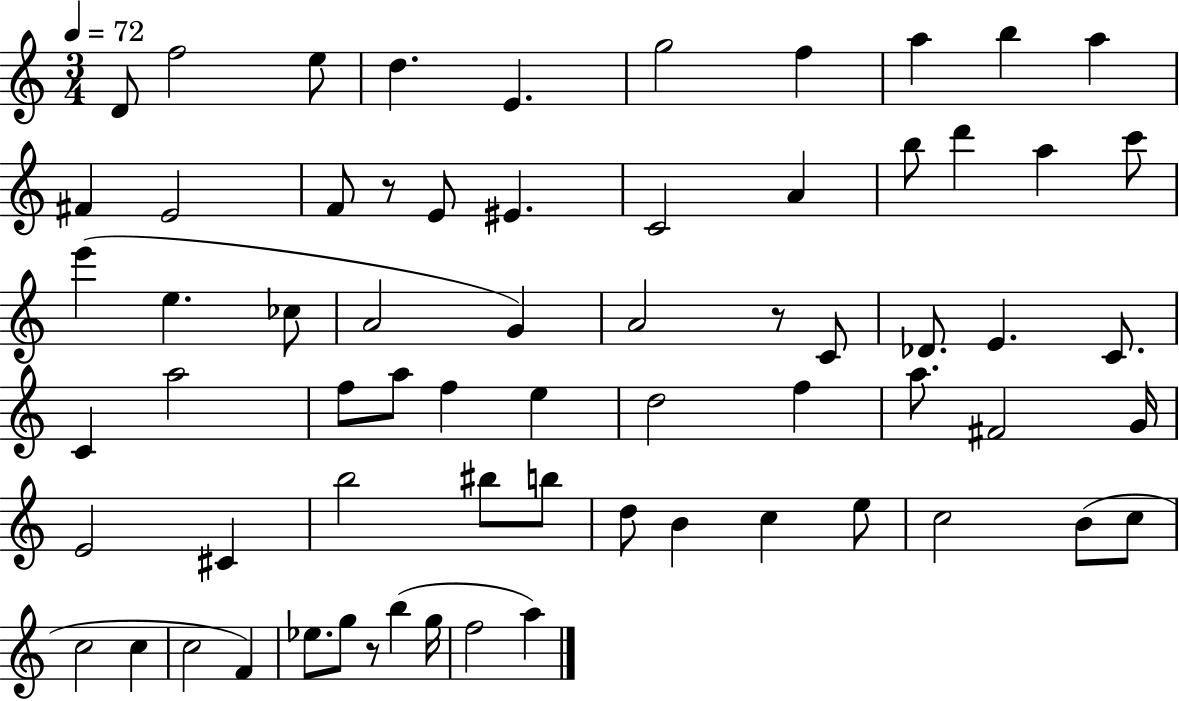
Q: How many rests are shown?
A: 3